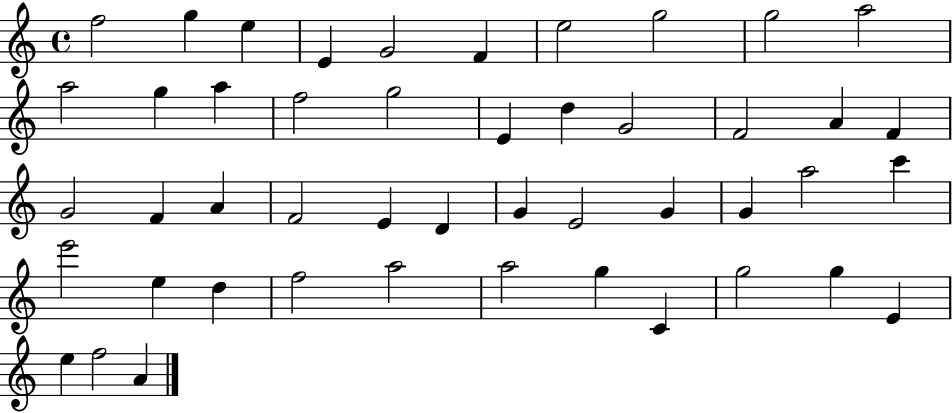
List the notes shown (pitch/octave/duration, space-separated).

F5/h G5/q E5/q E4/q G4/h F4/q E5/h G5/h G5/h A5/h A5/h G5/q A5/q F5/h G5/h E4/q D5/q G4/h F4/h A4/q F4/q G4/h F4/q A4/q F4/h E4/q D4/q G4/q E4/h G4/q G4/q A5/h C6/q E6/h E5/q D5/q F5/h A5/h A5/h G5/q C4/q G5/h G5/q E4/q E5/q F5/h A4/q